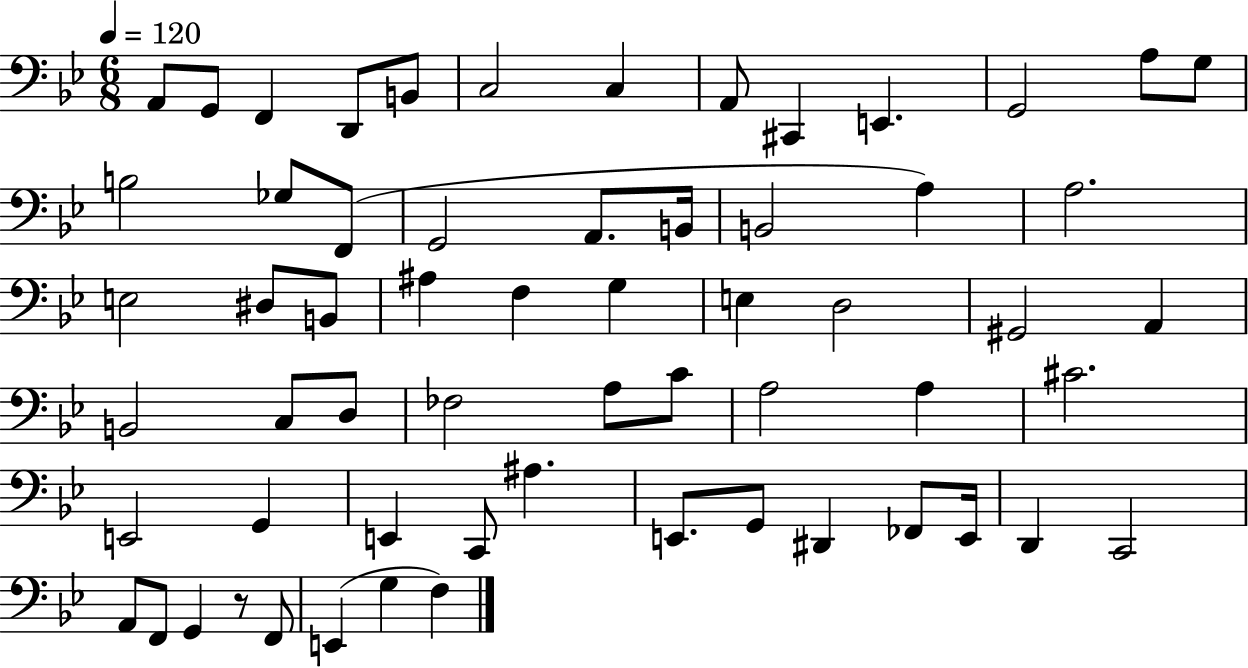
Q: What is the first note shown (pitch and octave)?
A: A2